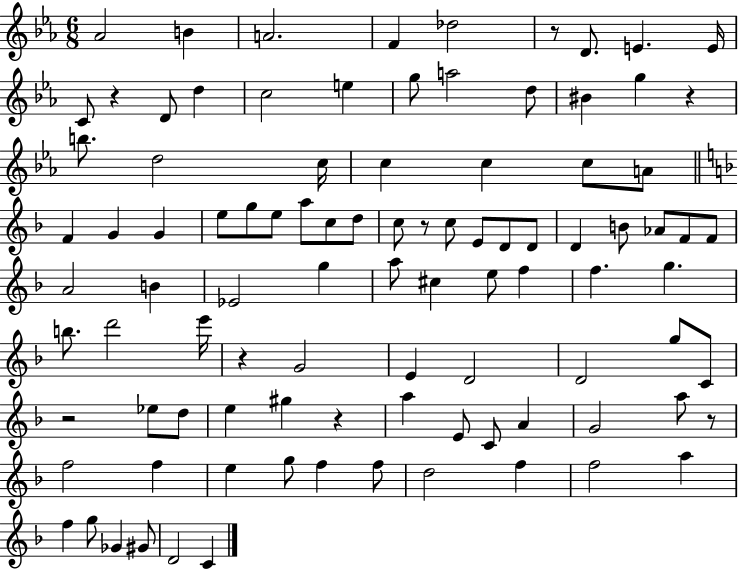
Ab4/h B4/q A4/h. F4/q Db5/h R/e D4/e. E4/q. E4/s C4/e R/q D4/e D5/q C5/h E5/q G5/e A5/h D5/e B#4/q G5/q R/q B5/e. D5/h C5/s C5/q C5/q C5/e A4/e F4/q G4/q G4/q E5/e G5/e E5/e A5/e C5/e D5/e C5/e R/e C5/e E4/e D4/e D4/e D4/q B4/e Ab4/e F4/e F4/e A4/h B4/q Eb4/h G5/q A5/e C#5/q E5/e F5/q F5/q. G5/q. B5/e. D6/h E6/s R/q G4/h E4/q D4/h D4/h G5/e C4/e R/h Eb5/e D5/e E5/q G#5/q R/q A5/q E4/e C4/e A4/q G4/h A5/e R/e F5/h F5/q E5/q G5/e F5/q F5/e D5/h F5/q F5/h A5/q F5/q G5/e Gb4/q G#4/e D4/h C4/q